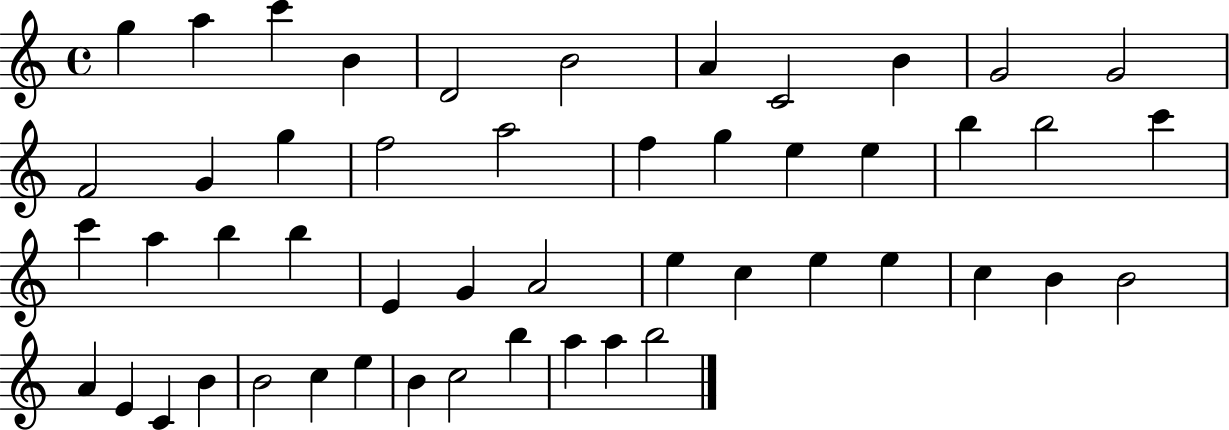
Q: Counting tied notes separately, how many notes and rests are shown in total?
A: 50